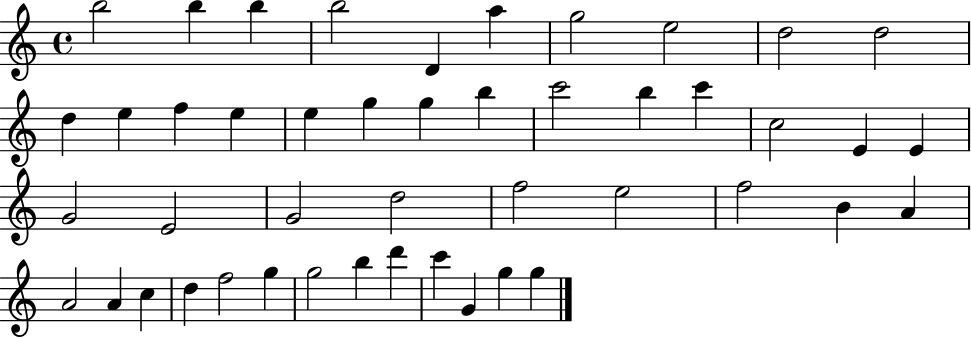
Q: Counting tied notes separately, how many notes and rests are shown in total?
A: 46